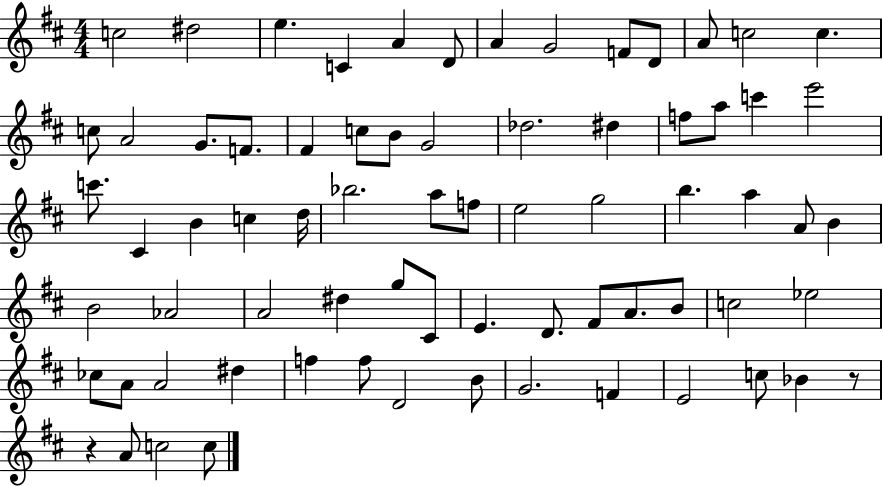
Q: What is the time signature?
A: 4/4